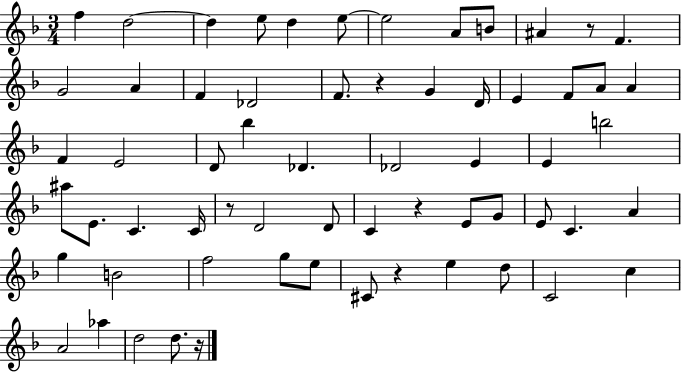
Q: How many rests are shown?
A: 6